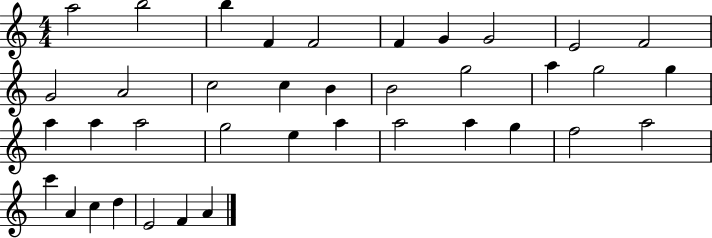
A5/h B5/h B5/q F4/q F4/h F4/q G4/q G4/h E4/h F4/h G4/h A4/h C5/h C5/q B4/q B4/h G5/h A5/q G5/h G5/q A5/q A5/q A5/h G5/h E5/q A5/q A5/h A5/q G5/q F5/h A5/h C6/q A4/q C5/q D5/q E4/h F4/q A4/q